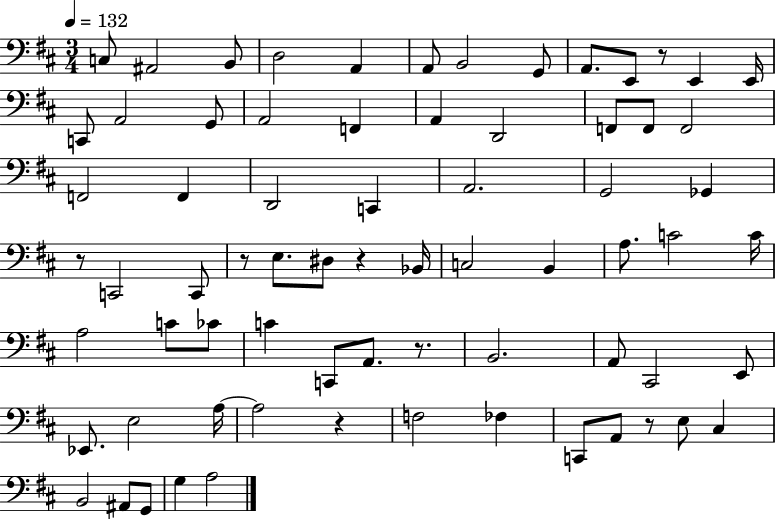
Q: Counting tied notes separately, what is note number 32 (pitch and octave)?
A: E3